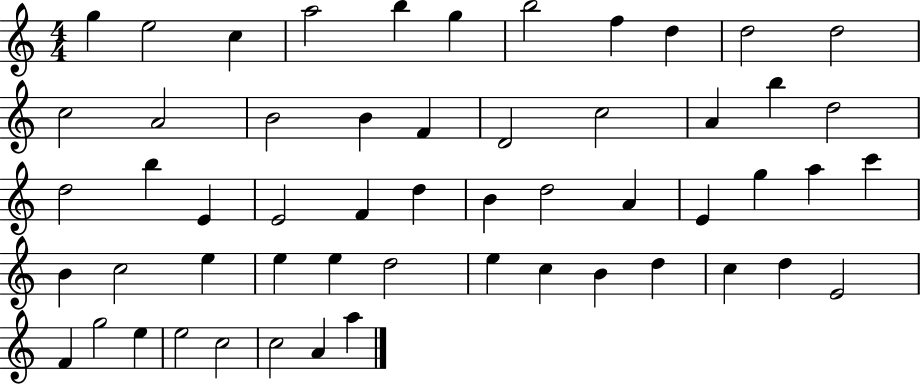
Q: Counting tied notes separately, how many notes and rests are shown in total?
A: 55